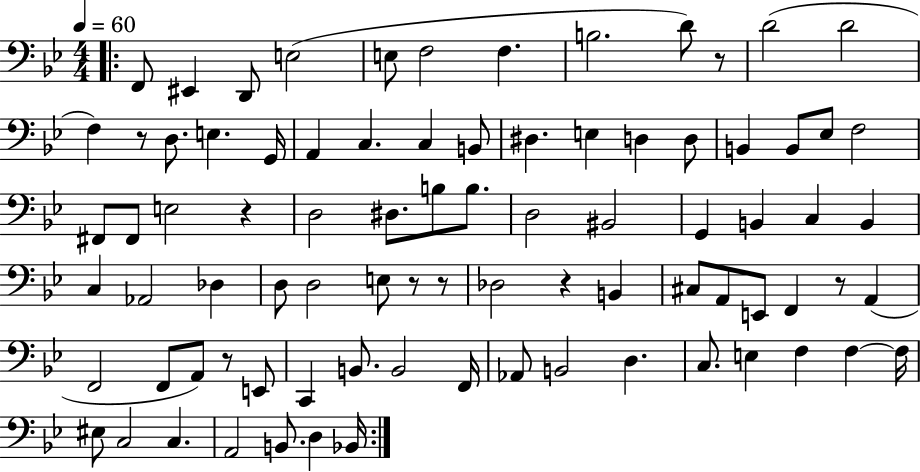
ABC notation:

X:1
T:
M:4/4
L:1/8
Q:1/4=60
K:Bb clef=bass
|: F,, ^E,,2 D,, (=E,4 | =E, F,4 F,3 | =B,6 D) z | (D4 D4 |
F,2) z D,3/2 =E,3 G,,/2 | A,,2 C,3 C,2 =B,, | ^D,3 =E,2 =D,2 =D, | =B,,2 =B,, E, F,4 |
^F,, ^F,, =E,4 z2 | D,4 ^D,3/2 =B, =B,3/2 | D,4 ^B,,4 | G,,2 =B,,2 C,2 =B,,2 |
C,2 _A,,4 _D,2 | D, D,4 =E, z z | _D,4 z2 =B,,2 | ^C, A,, =E,, F,,2 z (A,,2 |
F,,4 F,, A,,) z =E,, | C,,2 =B,,3/2 =B,,4 F,,/2 | _A,, =B,,4 D,3 | C,3/2 =E,2 F,2 F,2- F,/2 |
^E, C,4 C,3 | A,,4 =B,,3/2 D,2 _B,,/2 :|